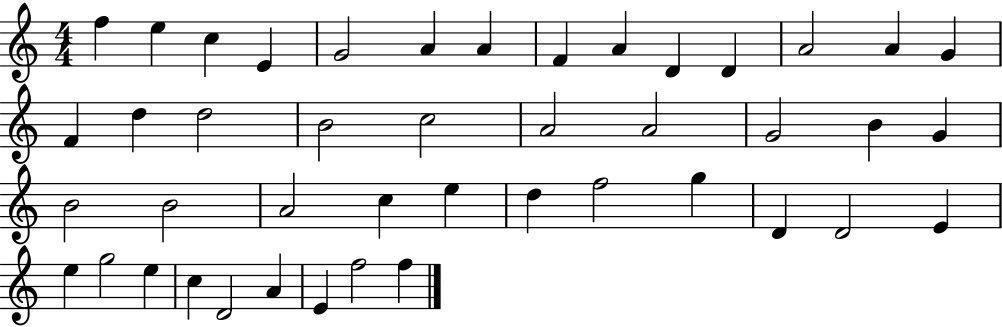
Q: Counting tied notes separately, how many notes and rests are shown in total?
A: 44